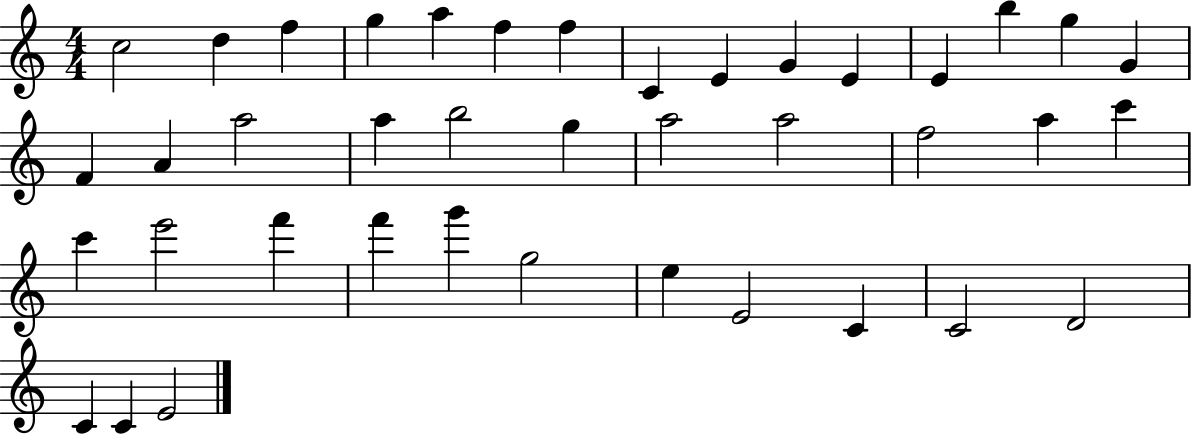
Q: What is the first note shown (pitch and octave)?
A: C5